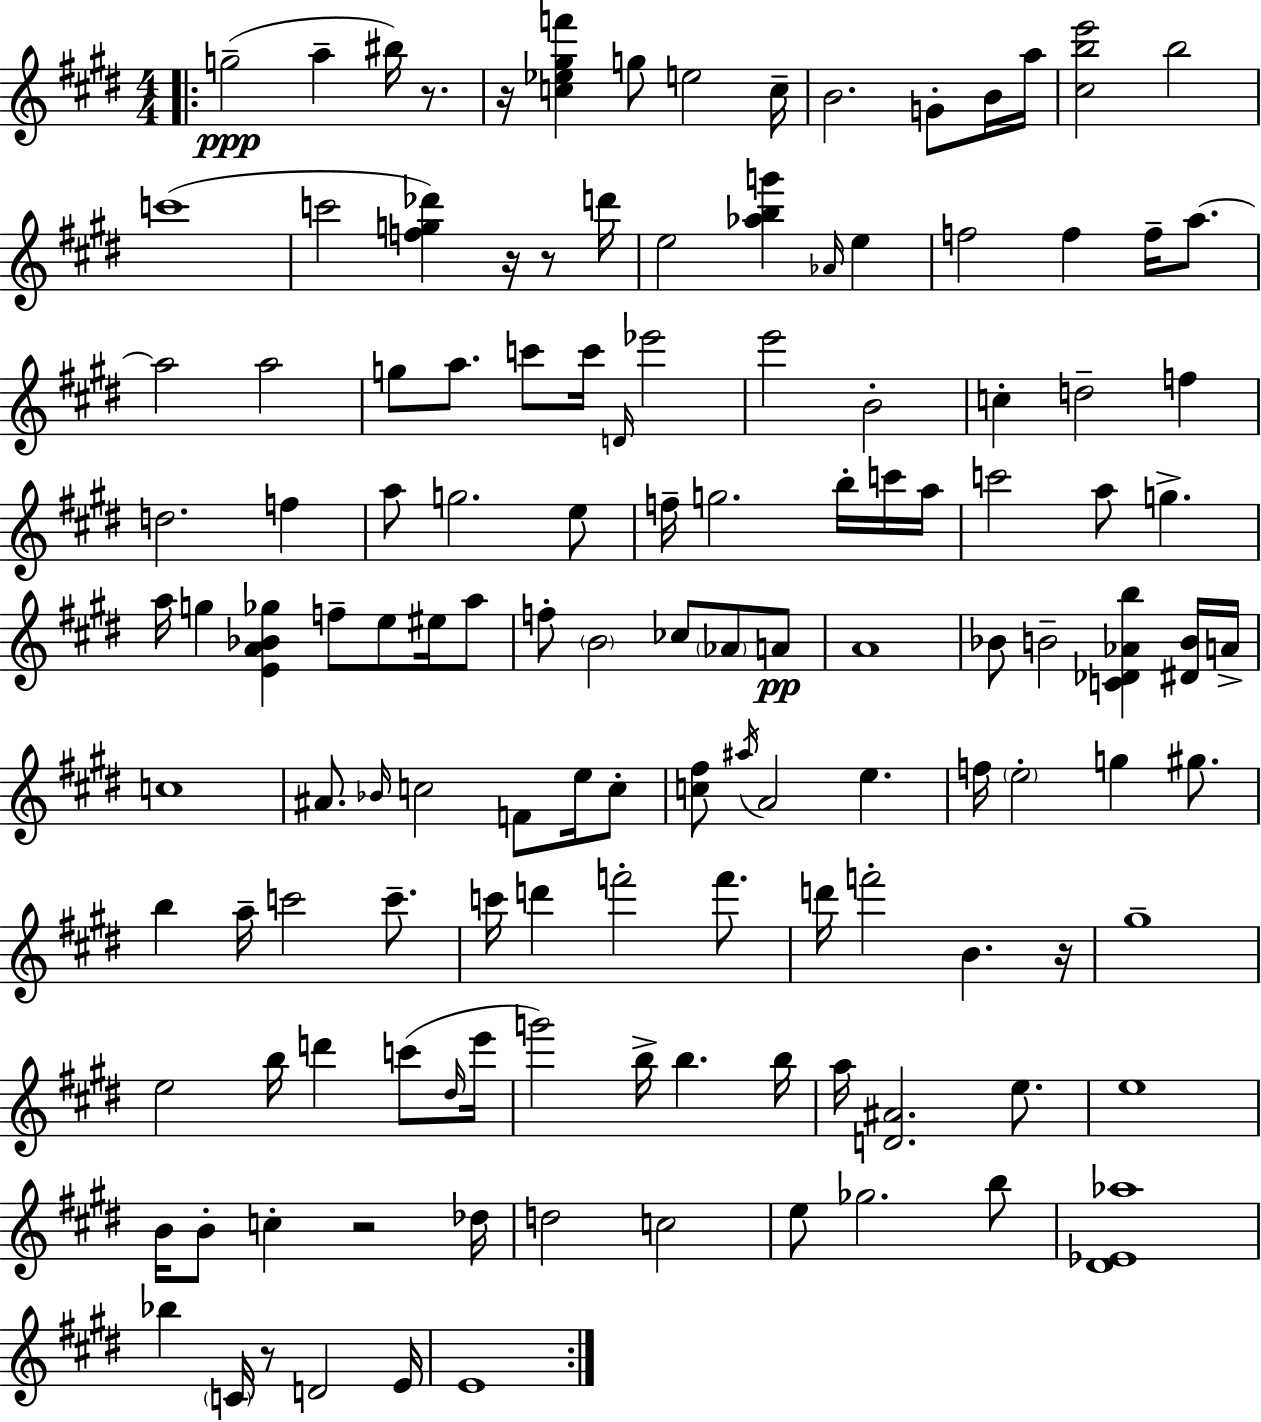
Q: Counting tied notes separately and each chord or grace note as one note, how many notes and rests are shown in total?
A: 132